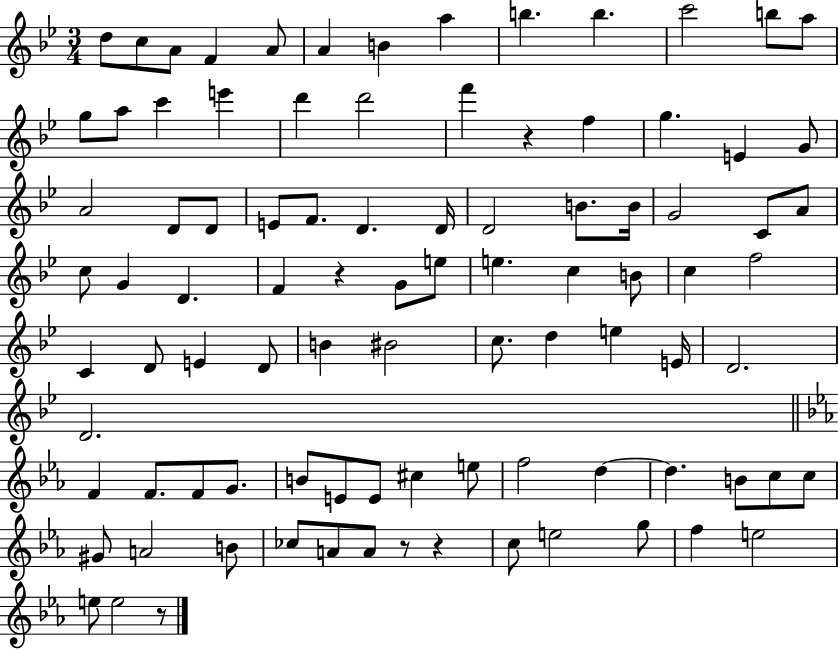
{
  \clef treble
  \numericTimeSignature
  \time 3/4
  \key bes \major
  d''8 c''8 a'8 f'4 a'8 | a'4 b'4 a''4 | b''4. b''4. | c'''2 b''8 a''8 | \break g''8 a''8 c'''4 e'''4 | d'''4 d'''2 | f'''4 r4 f''4 | g''4. e'4 g'8 | \break a'2 d'8 d'8 | e'8 f'8. d'4. d'16 | d'2 b'8. b'16 | g'2 c'8 a'8 | \break c''8 g'4 d'4. | f'4 r4 g'8 e''8 | e''4. c''4 b'8 | c''4 f''2 | \break c'4 d'8 e'4 d'8 | b'4 bis'2 | c''8. d''4 e''4 e'16 | d'2. | \break d'2. | \bar "||" \break \key ees \major f'4 f'8. f'8 g'8. | b'8 e'8 e'8 cis''4 e''8 | f''2 d''4~ | d''4. b'8 c''8 c''8 | \break gis'8 a'2 b'8 | ces''8 a'8 a'8 r8 r4 | c''8 e''2 g''8 | f''4 e''2 | \break e''8 e''2 r8 | \bar "|."
}